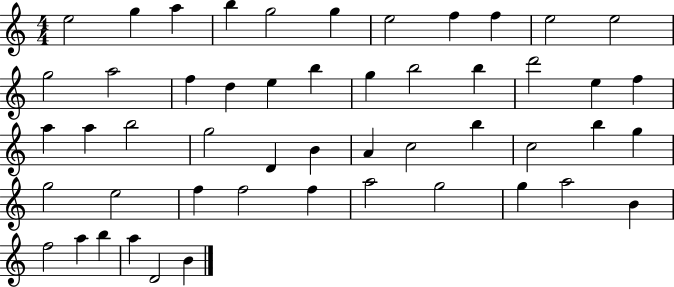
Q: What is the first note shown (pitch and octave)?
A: E5